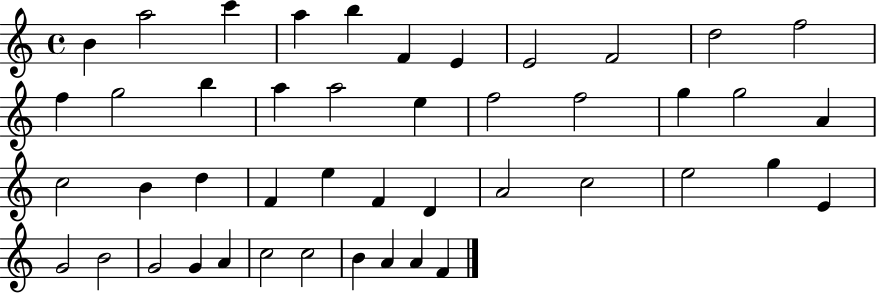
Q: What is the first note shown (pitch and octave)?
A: B4